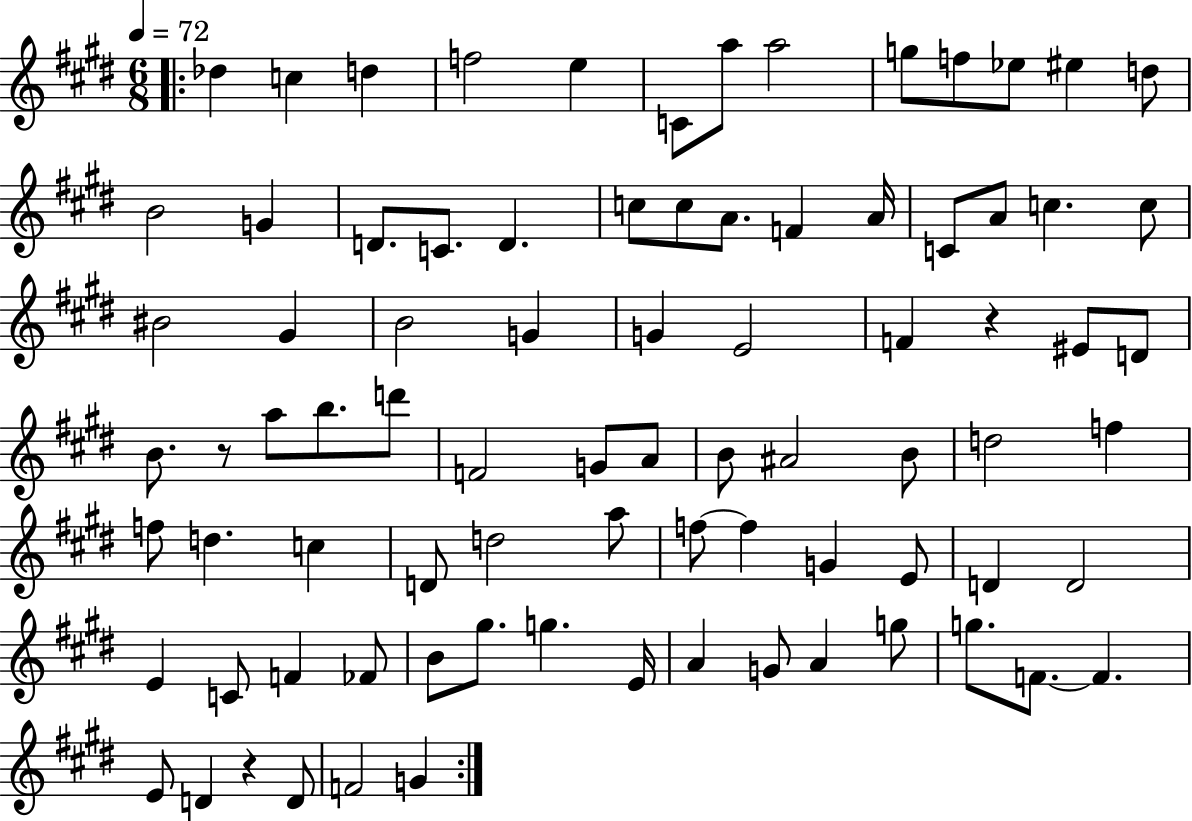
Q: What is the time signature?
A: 6/8